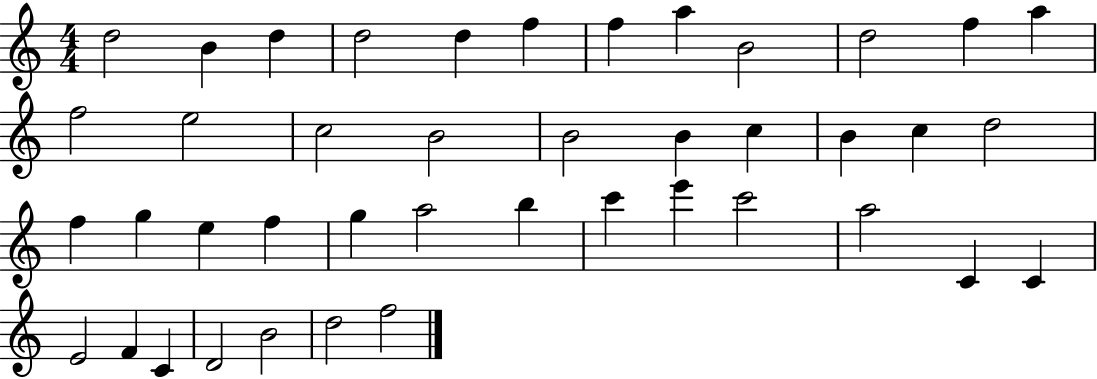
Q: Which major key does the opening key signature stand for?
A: C major